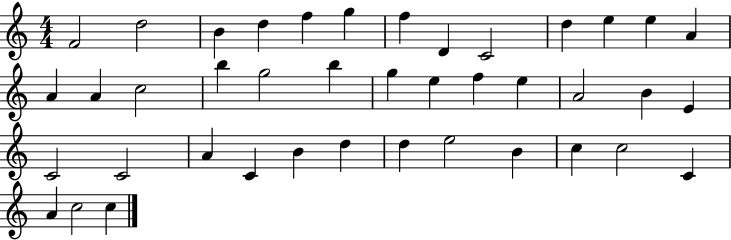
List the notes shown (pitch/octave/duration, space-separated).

F4/h D5/h B4/q D5/q F5/q G5/q F5/q D4/q C4/h D5/q E5/q E5/q A4/q A4/q A4/q C5/h B5/q G5/h B5/q G5/q E5/q F5/q E5/q A4/h B4/q E4/q C4/h C4/h A4/q C4/q B4/q D5/q D5/q E5/h B4/q C5/q C5/h C4/q A4/q C5/h C5/q